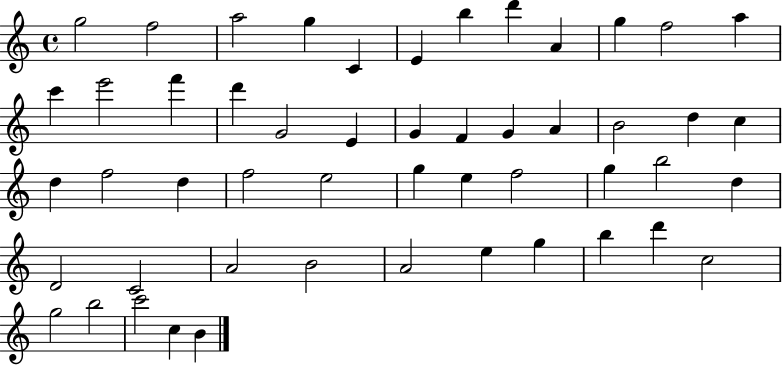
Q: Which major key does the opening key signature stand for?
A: C major